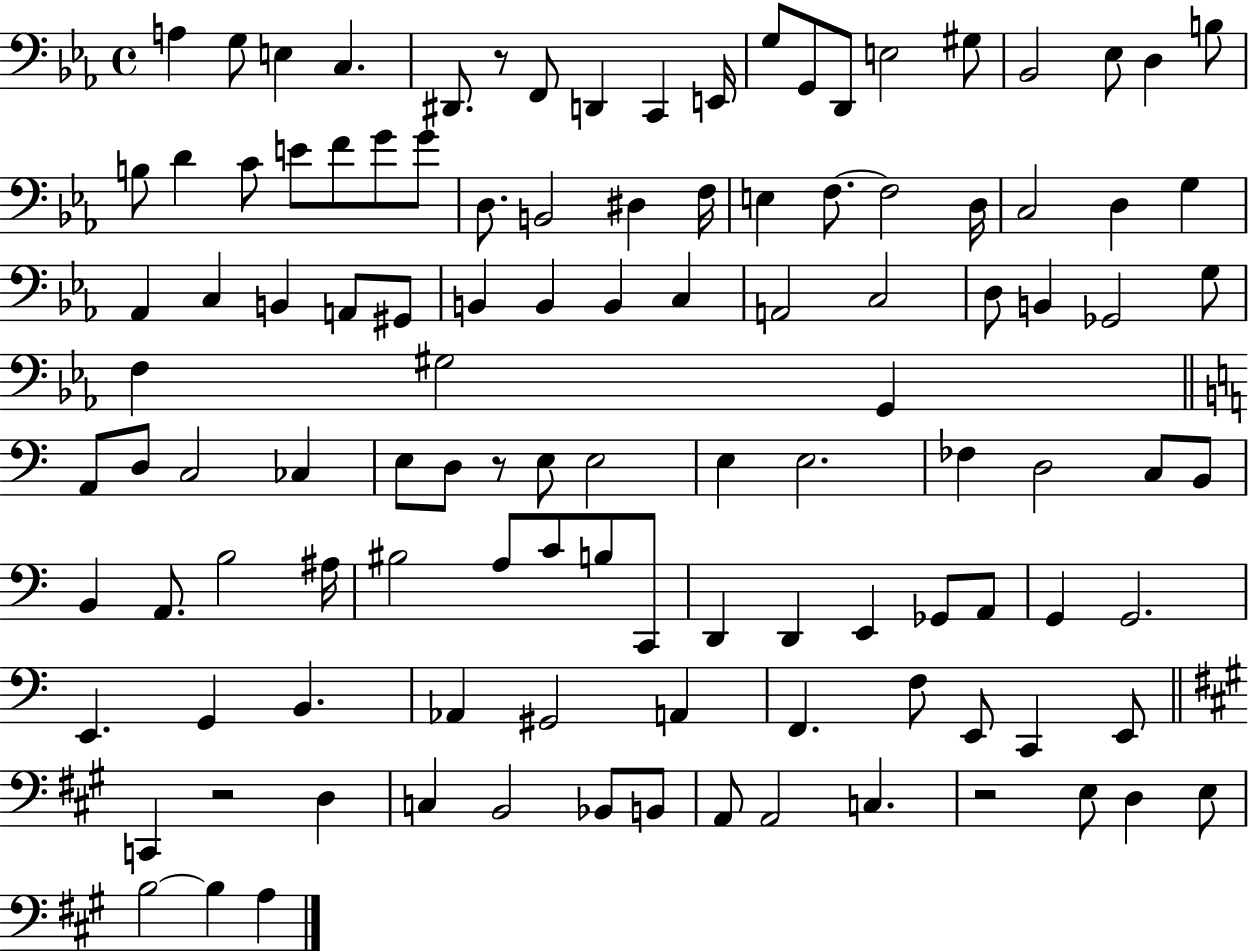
X:1
T:
M:C
L:1/8
K:Eb clef=bass
=A,2 G, =E,2 C,3 | ^D,,3/2 z F,, =D,,2 C,,2 =E,,/2 | G, G,, D,, =E,4 ^G, | B,,4 E, D,2 =B, |
=B, D2 C =E F G G | D,3/2 =B,,4 ^D,2 F,/2 | =E,2 F,3/2- F,4 D,/2 | C,4 D,2 G,2 |
A,,2 C,2 =B,,2 =A,, ^G,, | =B,,2 =B,,2 =B,,2 C,2 | =A,,4 C,4 | D, =B,,2 _G,,4 =G, |
F,2 ^G,4 =G,,2 ||
K:C clef=bass
A,, D, C,4 _C,2 | E, D, z E, E,4 | E,2 E,6 | _F,2 D,4 C, B,, |
B,,2 A,,3/2 B,4 ^A,/2 | ^B,4 A, C =B, C,, | D,,2 D,,2 E,,2 _G,, A,, | G,,2 G,,6 |
E,,3 G,,2 B,,3 | _A,,2 ^G,,4 =A,,2 | F,,3 F, E,, C,,2 E,, ||
K:A clef=bass
=C,,2 z4 D,2 | =C,2 B,,4 _B,, =B,, | A,, A,,4 =C,3 | z4 E, D,2 E, |
B,4- B,2 A,2 |]